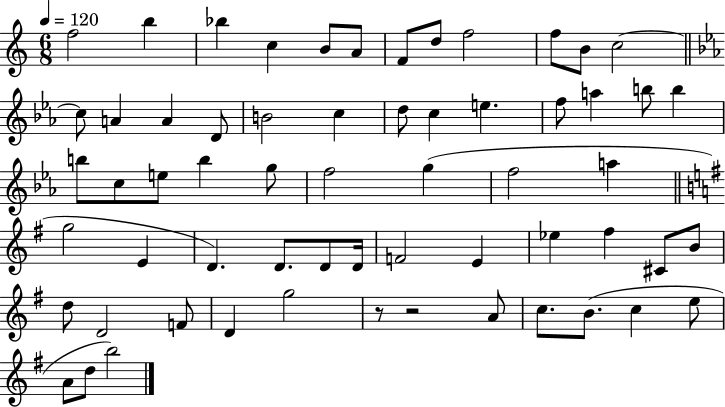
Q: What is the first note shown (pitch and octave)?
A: F5